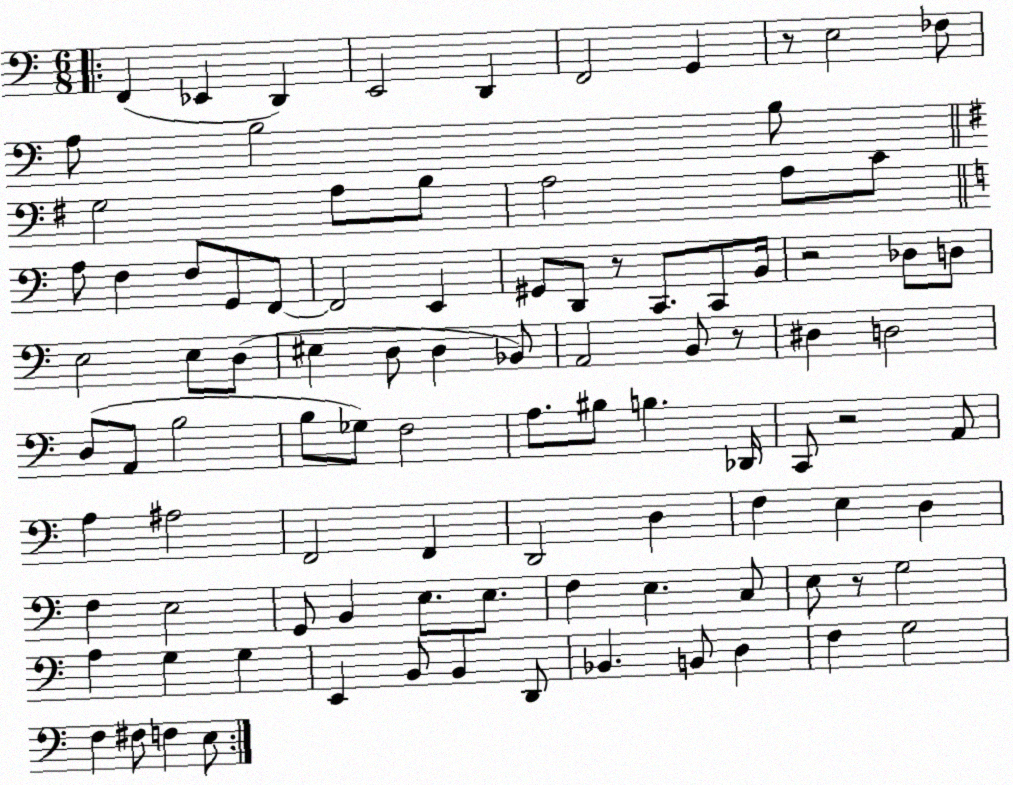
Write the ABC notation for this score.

X:1
T:
M:6/8
L:1/8
K:C clef=bass
|: (F,,2 _E,,2 D,,2) | E,,4 D,,2 | F,,4 G,,2 | z E,4 _F, |
A, B,4 B, ||
K:G clef=bass
G,4 A, B, | A,4 A, C ||
K:C clef=bass
A, F,2 F, G,, F,,- | F,,4 E,,2 | ^G,, D,, z C,,3/2 C,, B,,/2 | z4 _D, =D, |
E,4 E, (D, | ^E,2 D, D,2 _B,,) | A,,4 B,, z | ^D,2 =D,4 |
(D, A,, B,4 | B, _G,) F,4 | A,3/2 ^B, =B,3 _D,,/2 | C,, z4 A,, |
A,2 ^A,4 | F,,4 F,,2 | D,,4 D,2 | F,2 E,2 D,2 |
F,2 E,4 | G,, B,,2 E,3/2 E,3/2 | F,2 E,3 C, | E, z G,4 |
A,2 G,2 G,2 | E,,2 B,, B,,2 D,, | _B,,3 =B,, D,2 | F,2 G,4 |
F,2 ^F, =F,2 E, :|